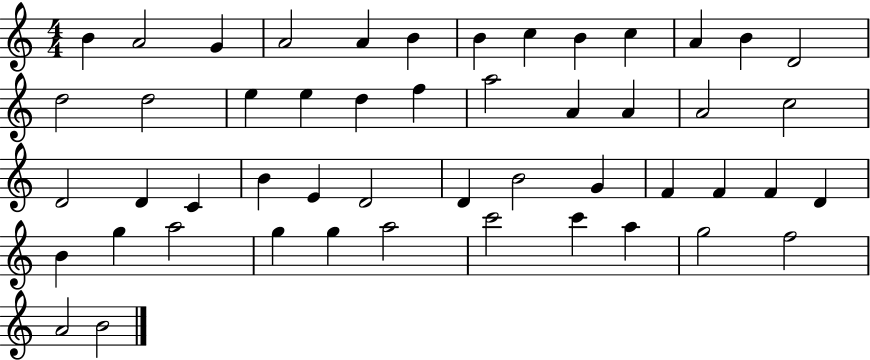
{
  \clef treble
  \numericTimeSignature
  \time 4/4
  \key c \major
  b'4 a'2 g'4 | a'2 a'4 b'4 | b'4 c''4 b'4 c''4 | a'4 b'4 d'2 | \break d''2 d''2 | e''4 e''4 d''4 f''4 | a''2 a'4 a'4 | a'2 c''2 | \break d'2 d'4 c'4 | b'4 e'4 d'2 | d'4 b'2 g'4 | f'4 f'4 f'4 d'4 | \break b'4 g''4 a''2 | g''4 g''4 a''2 | c'''2 c'''4 a''4 | g''2 f''2 | \break a'2 b'2 | \bar "|."
}